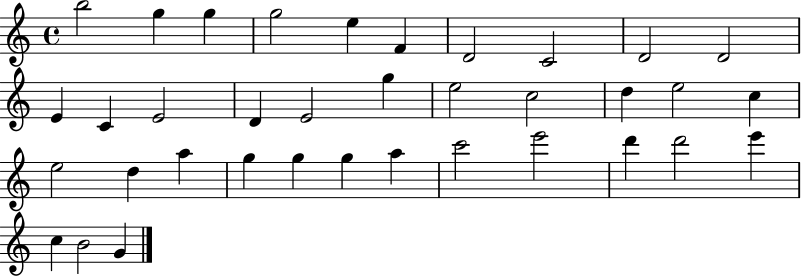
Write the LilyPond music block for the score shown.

{
  \clef treble
  \time 4/4
  \defaultTimeSignature
  \key c \major
  b''2 g''4 g''4 | g''2 e''4 f'4 | d'2 c'2 | d'2 d'2 | \break e'4 c'4 e'2 | d'4 e'2 g''4 | e''2 c''2 | d''4 e''2 c''4 | \break e''2 d''4 a''4 | g''4 g''4 g''4 a''4 | c'''2 e'''2 | d'''4 d'''2 e'''4 | \break c''4 b'2 g'4 | \bar "|."
}